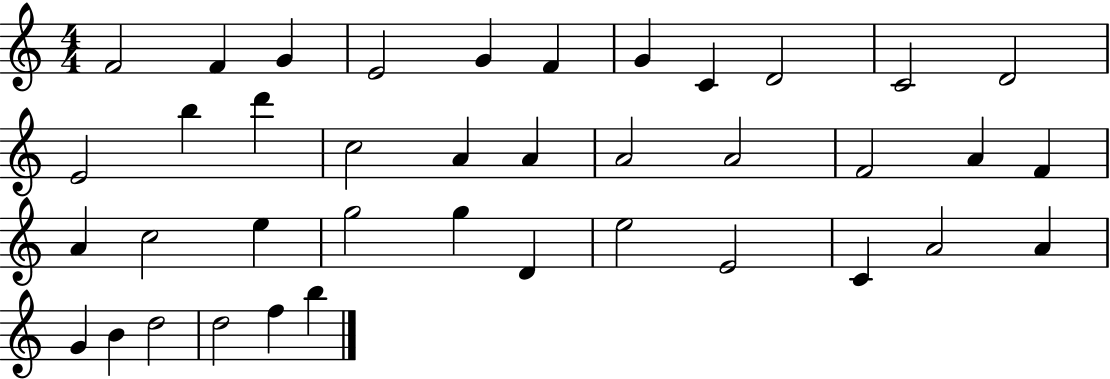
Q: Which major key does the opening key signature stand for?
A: C major